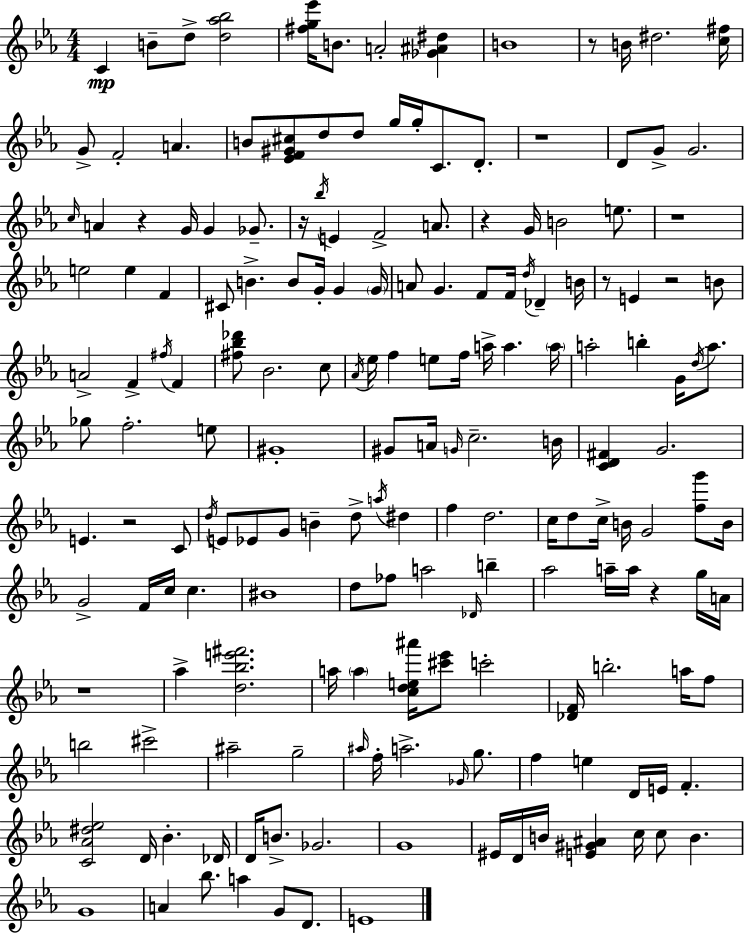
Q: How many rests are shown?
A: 11